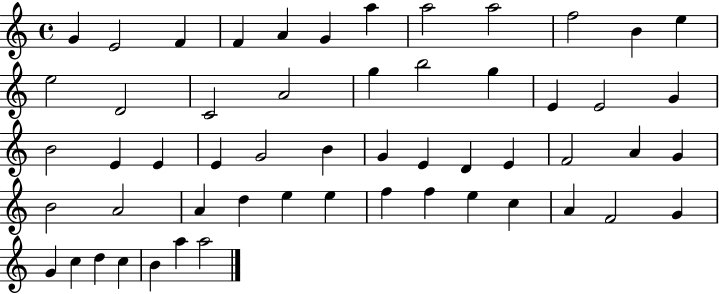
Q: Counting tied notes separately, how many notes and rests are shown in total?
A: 55